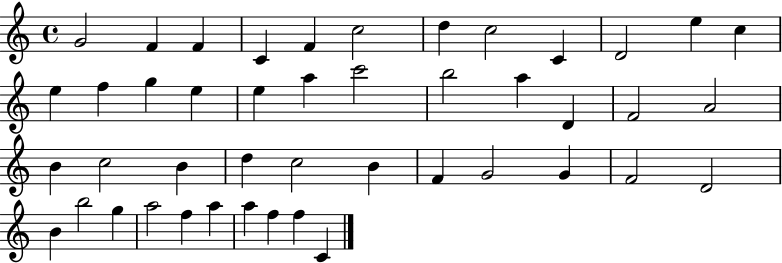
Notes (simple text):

G4/h F4/q F4/q C4/q F4/q C5/h D5/q C5/h C4/q D4/h E5/q C5/q E5/q F5/q G5/q E5/q E5/q A5/q C6/h B5/h A5/q D4/q F4/h A4/h B4/q C5/h B4/q D5/q C5/h B4/q F4/q G4/h G4/q F4/h D4/h B4/q B5/h G5/q A5/h F5/q A5/q A5/q F5/q F5/q C4/q